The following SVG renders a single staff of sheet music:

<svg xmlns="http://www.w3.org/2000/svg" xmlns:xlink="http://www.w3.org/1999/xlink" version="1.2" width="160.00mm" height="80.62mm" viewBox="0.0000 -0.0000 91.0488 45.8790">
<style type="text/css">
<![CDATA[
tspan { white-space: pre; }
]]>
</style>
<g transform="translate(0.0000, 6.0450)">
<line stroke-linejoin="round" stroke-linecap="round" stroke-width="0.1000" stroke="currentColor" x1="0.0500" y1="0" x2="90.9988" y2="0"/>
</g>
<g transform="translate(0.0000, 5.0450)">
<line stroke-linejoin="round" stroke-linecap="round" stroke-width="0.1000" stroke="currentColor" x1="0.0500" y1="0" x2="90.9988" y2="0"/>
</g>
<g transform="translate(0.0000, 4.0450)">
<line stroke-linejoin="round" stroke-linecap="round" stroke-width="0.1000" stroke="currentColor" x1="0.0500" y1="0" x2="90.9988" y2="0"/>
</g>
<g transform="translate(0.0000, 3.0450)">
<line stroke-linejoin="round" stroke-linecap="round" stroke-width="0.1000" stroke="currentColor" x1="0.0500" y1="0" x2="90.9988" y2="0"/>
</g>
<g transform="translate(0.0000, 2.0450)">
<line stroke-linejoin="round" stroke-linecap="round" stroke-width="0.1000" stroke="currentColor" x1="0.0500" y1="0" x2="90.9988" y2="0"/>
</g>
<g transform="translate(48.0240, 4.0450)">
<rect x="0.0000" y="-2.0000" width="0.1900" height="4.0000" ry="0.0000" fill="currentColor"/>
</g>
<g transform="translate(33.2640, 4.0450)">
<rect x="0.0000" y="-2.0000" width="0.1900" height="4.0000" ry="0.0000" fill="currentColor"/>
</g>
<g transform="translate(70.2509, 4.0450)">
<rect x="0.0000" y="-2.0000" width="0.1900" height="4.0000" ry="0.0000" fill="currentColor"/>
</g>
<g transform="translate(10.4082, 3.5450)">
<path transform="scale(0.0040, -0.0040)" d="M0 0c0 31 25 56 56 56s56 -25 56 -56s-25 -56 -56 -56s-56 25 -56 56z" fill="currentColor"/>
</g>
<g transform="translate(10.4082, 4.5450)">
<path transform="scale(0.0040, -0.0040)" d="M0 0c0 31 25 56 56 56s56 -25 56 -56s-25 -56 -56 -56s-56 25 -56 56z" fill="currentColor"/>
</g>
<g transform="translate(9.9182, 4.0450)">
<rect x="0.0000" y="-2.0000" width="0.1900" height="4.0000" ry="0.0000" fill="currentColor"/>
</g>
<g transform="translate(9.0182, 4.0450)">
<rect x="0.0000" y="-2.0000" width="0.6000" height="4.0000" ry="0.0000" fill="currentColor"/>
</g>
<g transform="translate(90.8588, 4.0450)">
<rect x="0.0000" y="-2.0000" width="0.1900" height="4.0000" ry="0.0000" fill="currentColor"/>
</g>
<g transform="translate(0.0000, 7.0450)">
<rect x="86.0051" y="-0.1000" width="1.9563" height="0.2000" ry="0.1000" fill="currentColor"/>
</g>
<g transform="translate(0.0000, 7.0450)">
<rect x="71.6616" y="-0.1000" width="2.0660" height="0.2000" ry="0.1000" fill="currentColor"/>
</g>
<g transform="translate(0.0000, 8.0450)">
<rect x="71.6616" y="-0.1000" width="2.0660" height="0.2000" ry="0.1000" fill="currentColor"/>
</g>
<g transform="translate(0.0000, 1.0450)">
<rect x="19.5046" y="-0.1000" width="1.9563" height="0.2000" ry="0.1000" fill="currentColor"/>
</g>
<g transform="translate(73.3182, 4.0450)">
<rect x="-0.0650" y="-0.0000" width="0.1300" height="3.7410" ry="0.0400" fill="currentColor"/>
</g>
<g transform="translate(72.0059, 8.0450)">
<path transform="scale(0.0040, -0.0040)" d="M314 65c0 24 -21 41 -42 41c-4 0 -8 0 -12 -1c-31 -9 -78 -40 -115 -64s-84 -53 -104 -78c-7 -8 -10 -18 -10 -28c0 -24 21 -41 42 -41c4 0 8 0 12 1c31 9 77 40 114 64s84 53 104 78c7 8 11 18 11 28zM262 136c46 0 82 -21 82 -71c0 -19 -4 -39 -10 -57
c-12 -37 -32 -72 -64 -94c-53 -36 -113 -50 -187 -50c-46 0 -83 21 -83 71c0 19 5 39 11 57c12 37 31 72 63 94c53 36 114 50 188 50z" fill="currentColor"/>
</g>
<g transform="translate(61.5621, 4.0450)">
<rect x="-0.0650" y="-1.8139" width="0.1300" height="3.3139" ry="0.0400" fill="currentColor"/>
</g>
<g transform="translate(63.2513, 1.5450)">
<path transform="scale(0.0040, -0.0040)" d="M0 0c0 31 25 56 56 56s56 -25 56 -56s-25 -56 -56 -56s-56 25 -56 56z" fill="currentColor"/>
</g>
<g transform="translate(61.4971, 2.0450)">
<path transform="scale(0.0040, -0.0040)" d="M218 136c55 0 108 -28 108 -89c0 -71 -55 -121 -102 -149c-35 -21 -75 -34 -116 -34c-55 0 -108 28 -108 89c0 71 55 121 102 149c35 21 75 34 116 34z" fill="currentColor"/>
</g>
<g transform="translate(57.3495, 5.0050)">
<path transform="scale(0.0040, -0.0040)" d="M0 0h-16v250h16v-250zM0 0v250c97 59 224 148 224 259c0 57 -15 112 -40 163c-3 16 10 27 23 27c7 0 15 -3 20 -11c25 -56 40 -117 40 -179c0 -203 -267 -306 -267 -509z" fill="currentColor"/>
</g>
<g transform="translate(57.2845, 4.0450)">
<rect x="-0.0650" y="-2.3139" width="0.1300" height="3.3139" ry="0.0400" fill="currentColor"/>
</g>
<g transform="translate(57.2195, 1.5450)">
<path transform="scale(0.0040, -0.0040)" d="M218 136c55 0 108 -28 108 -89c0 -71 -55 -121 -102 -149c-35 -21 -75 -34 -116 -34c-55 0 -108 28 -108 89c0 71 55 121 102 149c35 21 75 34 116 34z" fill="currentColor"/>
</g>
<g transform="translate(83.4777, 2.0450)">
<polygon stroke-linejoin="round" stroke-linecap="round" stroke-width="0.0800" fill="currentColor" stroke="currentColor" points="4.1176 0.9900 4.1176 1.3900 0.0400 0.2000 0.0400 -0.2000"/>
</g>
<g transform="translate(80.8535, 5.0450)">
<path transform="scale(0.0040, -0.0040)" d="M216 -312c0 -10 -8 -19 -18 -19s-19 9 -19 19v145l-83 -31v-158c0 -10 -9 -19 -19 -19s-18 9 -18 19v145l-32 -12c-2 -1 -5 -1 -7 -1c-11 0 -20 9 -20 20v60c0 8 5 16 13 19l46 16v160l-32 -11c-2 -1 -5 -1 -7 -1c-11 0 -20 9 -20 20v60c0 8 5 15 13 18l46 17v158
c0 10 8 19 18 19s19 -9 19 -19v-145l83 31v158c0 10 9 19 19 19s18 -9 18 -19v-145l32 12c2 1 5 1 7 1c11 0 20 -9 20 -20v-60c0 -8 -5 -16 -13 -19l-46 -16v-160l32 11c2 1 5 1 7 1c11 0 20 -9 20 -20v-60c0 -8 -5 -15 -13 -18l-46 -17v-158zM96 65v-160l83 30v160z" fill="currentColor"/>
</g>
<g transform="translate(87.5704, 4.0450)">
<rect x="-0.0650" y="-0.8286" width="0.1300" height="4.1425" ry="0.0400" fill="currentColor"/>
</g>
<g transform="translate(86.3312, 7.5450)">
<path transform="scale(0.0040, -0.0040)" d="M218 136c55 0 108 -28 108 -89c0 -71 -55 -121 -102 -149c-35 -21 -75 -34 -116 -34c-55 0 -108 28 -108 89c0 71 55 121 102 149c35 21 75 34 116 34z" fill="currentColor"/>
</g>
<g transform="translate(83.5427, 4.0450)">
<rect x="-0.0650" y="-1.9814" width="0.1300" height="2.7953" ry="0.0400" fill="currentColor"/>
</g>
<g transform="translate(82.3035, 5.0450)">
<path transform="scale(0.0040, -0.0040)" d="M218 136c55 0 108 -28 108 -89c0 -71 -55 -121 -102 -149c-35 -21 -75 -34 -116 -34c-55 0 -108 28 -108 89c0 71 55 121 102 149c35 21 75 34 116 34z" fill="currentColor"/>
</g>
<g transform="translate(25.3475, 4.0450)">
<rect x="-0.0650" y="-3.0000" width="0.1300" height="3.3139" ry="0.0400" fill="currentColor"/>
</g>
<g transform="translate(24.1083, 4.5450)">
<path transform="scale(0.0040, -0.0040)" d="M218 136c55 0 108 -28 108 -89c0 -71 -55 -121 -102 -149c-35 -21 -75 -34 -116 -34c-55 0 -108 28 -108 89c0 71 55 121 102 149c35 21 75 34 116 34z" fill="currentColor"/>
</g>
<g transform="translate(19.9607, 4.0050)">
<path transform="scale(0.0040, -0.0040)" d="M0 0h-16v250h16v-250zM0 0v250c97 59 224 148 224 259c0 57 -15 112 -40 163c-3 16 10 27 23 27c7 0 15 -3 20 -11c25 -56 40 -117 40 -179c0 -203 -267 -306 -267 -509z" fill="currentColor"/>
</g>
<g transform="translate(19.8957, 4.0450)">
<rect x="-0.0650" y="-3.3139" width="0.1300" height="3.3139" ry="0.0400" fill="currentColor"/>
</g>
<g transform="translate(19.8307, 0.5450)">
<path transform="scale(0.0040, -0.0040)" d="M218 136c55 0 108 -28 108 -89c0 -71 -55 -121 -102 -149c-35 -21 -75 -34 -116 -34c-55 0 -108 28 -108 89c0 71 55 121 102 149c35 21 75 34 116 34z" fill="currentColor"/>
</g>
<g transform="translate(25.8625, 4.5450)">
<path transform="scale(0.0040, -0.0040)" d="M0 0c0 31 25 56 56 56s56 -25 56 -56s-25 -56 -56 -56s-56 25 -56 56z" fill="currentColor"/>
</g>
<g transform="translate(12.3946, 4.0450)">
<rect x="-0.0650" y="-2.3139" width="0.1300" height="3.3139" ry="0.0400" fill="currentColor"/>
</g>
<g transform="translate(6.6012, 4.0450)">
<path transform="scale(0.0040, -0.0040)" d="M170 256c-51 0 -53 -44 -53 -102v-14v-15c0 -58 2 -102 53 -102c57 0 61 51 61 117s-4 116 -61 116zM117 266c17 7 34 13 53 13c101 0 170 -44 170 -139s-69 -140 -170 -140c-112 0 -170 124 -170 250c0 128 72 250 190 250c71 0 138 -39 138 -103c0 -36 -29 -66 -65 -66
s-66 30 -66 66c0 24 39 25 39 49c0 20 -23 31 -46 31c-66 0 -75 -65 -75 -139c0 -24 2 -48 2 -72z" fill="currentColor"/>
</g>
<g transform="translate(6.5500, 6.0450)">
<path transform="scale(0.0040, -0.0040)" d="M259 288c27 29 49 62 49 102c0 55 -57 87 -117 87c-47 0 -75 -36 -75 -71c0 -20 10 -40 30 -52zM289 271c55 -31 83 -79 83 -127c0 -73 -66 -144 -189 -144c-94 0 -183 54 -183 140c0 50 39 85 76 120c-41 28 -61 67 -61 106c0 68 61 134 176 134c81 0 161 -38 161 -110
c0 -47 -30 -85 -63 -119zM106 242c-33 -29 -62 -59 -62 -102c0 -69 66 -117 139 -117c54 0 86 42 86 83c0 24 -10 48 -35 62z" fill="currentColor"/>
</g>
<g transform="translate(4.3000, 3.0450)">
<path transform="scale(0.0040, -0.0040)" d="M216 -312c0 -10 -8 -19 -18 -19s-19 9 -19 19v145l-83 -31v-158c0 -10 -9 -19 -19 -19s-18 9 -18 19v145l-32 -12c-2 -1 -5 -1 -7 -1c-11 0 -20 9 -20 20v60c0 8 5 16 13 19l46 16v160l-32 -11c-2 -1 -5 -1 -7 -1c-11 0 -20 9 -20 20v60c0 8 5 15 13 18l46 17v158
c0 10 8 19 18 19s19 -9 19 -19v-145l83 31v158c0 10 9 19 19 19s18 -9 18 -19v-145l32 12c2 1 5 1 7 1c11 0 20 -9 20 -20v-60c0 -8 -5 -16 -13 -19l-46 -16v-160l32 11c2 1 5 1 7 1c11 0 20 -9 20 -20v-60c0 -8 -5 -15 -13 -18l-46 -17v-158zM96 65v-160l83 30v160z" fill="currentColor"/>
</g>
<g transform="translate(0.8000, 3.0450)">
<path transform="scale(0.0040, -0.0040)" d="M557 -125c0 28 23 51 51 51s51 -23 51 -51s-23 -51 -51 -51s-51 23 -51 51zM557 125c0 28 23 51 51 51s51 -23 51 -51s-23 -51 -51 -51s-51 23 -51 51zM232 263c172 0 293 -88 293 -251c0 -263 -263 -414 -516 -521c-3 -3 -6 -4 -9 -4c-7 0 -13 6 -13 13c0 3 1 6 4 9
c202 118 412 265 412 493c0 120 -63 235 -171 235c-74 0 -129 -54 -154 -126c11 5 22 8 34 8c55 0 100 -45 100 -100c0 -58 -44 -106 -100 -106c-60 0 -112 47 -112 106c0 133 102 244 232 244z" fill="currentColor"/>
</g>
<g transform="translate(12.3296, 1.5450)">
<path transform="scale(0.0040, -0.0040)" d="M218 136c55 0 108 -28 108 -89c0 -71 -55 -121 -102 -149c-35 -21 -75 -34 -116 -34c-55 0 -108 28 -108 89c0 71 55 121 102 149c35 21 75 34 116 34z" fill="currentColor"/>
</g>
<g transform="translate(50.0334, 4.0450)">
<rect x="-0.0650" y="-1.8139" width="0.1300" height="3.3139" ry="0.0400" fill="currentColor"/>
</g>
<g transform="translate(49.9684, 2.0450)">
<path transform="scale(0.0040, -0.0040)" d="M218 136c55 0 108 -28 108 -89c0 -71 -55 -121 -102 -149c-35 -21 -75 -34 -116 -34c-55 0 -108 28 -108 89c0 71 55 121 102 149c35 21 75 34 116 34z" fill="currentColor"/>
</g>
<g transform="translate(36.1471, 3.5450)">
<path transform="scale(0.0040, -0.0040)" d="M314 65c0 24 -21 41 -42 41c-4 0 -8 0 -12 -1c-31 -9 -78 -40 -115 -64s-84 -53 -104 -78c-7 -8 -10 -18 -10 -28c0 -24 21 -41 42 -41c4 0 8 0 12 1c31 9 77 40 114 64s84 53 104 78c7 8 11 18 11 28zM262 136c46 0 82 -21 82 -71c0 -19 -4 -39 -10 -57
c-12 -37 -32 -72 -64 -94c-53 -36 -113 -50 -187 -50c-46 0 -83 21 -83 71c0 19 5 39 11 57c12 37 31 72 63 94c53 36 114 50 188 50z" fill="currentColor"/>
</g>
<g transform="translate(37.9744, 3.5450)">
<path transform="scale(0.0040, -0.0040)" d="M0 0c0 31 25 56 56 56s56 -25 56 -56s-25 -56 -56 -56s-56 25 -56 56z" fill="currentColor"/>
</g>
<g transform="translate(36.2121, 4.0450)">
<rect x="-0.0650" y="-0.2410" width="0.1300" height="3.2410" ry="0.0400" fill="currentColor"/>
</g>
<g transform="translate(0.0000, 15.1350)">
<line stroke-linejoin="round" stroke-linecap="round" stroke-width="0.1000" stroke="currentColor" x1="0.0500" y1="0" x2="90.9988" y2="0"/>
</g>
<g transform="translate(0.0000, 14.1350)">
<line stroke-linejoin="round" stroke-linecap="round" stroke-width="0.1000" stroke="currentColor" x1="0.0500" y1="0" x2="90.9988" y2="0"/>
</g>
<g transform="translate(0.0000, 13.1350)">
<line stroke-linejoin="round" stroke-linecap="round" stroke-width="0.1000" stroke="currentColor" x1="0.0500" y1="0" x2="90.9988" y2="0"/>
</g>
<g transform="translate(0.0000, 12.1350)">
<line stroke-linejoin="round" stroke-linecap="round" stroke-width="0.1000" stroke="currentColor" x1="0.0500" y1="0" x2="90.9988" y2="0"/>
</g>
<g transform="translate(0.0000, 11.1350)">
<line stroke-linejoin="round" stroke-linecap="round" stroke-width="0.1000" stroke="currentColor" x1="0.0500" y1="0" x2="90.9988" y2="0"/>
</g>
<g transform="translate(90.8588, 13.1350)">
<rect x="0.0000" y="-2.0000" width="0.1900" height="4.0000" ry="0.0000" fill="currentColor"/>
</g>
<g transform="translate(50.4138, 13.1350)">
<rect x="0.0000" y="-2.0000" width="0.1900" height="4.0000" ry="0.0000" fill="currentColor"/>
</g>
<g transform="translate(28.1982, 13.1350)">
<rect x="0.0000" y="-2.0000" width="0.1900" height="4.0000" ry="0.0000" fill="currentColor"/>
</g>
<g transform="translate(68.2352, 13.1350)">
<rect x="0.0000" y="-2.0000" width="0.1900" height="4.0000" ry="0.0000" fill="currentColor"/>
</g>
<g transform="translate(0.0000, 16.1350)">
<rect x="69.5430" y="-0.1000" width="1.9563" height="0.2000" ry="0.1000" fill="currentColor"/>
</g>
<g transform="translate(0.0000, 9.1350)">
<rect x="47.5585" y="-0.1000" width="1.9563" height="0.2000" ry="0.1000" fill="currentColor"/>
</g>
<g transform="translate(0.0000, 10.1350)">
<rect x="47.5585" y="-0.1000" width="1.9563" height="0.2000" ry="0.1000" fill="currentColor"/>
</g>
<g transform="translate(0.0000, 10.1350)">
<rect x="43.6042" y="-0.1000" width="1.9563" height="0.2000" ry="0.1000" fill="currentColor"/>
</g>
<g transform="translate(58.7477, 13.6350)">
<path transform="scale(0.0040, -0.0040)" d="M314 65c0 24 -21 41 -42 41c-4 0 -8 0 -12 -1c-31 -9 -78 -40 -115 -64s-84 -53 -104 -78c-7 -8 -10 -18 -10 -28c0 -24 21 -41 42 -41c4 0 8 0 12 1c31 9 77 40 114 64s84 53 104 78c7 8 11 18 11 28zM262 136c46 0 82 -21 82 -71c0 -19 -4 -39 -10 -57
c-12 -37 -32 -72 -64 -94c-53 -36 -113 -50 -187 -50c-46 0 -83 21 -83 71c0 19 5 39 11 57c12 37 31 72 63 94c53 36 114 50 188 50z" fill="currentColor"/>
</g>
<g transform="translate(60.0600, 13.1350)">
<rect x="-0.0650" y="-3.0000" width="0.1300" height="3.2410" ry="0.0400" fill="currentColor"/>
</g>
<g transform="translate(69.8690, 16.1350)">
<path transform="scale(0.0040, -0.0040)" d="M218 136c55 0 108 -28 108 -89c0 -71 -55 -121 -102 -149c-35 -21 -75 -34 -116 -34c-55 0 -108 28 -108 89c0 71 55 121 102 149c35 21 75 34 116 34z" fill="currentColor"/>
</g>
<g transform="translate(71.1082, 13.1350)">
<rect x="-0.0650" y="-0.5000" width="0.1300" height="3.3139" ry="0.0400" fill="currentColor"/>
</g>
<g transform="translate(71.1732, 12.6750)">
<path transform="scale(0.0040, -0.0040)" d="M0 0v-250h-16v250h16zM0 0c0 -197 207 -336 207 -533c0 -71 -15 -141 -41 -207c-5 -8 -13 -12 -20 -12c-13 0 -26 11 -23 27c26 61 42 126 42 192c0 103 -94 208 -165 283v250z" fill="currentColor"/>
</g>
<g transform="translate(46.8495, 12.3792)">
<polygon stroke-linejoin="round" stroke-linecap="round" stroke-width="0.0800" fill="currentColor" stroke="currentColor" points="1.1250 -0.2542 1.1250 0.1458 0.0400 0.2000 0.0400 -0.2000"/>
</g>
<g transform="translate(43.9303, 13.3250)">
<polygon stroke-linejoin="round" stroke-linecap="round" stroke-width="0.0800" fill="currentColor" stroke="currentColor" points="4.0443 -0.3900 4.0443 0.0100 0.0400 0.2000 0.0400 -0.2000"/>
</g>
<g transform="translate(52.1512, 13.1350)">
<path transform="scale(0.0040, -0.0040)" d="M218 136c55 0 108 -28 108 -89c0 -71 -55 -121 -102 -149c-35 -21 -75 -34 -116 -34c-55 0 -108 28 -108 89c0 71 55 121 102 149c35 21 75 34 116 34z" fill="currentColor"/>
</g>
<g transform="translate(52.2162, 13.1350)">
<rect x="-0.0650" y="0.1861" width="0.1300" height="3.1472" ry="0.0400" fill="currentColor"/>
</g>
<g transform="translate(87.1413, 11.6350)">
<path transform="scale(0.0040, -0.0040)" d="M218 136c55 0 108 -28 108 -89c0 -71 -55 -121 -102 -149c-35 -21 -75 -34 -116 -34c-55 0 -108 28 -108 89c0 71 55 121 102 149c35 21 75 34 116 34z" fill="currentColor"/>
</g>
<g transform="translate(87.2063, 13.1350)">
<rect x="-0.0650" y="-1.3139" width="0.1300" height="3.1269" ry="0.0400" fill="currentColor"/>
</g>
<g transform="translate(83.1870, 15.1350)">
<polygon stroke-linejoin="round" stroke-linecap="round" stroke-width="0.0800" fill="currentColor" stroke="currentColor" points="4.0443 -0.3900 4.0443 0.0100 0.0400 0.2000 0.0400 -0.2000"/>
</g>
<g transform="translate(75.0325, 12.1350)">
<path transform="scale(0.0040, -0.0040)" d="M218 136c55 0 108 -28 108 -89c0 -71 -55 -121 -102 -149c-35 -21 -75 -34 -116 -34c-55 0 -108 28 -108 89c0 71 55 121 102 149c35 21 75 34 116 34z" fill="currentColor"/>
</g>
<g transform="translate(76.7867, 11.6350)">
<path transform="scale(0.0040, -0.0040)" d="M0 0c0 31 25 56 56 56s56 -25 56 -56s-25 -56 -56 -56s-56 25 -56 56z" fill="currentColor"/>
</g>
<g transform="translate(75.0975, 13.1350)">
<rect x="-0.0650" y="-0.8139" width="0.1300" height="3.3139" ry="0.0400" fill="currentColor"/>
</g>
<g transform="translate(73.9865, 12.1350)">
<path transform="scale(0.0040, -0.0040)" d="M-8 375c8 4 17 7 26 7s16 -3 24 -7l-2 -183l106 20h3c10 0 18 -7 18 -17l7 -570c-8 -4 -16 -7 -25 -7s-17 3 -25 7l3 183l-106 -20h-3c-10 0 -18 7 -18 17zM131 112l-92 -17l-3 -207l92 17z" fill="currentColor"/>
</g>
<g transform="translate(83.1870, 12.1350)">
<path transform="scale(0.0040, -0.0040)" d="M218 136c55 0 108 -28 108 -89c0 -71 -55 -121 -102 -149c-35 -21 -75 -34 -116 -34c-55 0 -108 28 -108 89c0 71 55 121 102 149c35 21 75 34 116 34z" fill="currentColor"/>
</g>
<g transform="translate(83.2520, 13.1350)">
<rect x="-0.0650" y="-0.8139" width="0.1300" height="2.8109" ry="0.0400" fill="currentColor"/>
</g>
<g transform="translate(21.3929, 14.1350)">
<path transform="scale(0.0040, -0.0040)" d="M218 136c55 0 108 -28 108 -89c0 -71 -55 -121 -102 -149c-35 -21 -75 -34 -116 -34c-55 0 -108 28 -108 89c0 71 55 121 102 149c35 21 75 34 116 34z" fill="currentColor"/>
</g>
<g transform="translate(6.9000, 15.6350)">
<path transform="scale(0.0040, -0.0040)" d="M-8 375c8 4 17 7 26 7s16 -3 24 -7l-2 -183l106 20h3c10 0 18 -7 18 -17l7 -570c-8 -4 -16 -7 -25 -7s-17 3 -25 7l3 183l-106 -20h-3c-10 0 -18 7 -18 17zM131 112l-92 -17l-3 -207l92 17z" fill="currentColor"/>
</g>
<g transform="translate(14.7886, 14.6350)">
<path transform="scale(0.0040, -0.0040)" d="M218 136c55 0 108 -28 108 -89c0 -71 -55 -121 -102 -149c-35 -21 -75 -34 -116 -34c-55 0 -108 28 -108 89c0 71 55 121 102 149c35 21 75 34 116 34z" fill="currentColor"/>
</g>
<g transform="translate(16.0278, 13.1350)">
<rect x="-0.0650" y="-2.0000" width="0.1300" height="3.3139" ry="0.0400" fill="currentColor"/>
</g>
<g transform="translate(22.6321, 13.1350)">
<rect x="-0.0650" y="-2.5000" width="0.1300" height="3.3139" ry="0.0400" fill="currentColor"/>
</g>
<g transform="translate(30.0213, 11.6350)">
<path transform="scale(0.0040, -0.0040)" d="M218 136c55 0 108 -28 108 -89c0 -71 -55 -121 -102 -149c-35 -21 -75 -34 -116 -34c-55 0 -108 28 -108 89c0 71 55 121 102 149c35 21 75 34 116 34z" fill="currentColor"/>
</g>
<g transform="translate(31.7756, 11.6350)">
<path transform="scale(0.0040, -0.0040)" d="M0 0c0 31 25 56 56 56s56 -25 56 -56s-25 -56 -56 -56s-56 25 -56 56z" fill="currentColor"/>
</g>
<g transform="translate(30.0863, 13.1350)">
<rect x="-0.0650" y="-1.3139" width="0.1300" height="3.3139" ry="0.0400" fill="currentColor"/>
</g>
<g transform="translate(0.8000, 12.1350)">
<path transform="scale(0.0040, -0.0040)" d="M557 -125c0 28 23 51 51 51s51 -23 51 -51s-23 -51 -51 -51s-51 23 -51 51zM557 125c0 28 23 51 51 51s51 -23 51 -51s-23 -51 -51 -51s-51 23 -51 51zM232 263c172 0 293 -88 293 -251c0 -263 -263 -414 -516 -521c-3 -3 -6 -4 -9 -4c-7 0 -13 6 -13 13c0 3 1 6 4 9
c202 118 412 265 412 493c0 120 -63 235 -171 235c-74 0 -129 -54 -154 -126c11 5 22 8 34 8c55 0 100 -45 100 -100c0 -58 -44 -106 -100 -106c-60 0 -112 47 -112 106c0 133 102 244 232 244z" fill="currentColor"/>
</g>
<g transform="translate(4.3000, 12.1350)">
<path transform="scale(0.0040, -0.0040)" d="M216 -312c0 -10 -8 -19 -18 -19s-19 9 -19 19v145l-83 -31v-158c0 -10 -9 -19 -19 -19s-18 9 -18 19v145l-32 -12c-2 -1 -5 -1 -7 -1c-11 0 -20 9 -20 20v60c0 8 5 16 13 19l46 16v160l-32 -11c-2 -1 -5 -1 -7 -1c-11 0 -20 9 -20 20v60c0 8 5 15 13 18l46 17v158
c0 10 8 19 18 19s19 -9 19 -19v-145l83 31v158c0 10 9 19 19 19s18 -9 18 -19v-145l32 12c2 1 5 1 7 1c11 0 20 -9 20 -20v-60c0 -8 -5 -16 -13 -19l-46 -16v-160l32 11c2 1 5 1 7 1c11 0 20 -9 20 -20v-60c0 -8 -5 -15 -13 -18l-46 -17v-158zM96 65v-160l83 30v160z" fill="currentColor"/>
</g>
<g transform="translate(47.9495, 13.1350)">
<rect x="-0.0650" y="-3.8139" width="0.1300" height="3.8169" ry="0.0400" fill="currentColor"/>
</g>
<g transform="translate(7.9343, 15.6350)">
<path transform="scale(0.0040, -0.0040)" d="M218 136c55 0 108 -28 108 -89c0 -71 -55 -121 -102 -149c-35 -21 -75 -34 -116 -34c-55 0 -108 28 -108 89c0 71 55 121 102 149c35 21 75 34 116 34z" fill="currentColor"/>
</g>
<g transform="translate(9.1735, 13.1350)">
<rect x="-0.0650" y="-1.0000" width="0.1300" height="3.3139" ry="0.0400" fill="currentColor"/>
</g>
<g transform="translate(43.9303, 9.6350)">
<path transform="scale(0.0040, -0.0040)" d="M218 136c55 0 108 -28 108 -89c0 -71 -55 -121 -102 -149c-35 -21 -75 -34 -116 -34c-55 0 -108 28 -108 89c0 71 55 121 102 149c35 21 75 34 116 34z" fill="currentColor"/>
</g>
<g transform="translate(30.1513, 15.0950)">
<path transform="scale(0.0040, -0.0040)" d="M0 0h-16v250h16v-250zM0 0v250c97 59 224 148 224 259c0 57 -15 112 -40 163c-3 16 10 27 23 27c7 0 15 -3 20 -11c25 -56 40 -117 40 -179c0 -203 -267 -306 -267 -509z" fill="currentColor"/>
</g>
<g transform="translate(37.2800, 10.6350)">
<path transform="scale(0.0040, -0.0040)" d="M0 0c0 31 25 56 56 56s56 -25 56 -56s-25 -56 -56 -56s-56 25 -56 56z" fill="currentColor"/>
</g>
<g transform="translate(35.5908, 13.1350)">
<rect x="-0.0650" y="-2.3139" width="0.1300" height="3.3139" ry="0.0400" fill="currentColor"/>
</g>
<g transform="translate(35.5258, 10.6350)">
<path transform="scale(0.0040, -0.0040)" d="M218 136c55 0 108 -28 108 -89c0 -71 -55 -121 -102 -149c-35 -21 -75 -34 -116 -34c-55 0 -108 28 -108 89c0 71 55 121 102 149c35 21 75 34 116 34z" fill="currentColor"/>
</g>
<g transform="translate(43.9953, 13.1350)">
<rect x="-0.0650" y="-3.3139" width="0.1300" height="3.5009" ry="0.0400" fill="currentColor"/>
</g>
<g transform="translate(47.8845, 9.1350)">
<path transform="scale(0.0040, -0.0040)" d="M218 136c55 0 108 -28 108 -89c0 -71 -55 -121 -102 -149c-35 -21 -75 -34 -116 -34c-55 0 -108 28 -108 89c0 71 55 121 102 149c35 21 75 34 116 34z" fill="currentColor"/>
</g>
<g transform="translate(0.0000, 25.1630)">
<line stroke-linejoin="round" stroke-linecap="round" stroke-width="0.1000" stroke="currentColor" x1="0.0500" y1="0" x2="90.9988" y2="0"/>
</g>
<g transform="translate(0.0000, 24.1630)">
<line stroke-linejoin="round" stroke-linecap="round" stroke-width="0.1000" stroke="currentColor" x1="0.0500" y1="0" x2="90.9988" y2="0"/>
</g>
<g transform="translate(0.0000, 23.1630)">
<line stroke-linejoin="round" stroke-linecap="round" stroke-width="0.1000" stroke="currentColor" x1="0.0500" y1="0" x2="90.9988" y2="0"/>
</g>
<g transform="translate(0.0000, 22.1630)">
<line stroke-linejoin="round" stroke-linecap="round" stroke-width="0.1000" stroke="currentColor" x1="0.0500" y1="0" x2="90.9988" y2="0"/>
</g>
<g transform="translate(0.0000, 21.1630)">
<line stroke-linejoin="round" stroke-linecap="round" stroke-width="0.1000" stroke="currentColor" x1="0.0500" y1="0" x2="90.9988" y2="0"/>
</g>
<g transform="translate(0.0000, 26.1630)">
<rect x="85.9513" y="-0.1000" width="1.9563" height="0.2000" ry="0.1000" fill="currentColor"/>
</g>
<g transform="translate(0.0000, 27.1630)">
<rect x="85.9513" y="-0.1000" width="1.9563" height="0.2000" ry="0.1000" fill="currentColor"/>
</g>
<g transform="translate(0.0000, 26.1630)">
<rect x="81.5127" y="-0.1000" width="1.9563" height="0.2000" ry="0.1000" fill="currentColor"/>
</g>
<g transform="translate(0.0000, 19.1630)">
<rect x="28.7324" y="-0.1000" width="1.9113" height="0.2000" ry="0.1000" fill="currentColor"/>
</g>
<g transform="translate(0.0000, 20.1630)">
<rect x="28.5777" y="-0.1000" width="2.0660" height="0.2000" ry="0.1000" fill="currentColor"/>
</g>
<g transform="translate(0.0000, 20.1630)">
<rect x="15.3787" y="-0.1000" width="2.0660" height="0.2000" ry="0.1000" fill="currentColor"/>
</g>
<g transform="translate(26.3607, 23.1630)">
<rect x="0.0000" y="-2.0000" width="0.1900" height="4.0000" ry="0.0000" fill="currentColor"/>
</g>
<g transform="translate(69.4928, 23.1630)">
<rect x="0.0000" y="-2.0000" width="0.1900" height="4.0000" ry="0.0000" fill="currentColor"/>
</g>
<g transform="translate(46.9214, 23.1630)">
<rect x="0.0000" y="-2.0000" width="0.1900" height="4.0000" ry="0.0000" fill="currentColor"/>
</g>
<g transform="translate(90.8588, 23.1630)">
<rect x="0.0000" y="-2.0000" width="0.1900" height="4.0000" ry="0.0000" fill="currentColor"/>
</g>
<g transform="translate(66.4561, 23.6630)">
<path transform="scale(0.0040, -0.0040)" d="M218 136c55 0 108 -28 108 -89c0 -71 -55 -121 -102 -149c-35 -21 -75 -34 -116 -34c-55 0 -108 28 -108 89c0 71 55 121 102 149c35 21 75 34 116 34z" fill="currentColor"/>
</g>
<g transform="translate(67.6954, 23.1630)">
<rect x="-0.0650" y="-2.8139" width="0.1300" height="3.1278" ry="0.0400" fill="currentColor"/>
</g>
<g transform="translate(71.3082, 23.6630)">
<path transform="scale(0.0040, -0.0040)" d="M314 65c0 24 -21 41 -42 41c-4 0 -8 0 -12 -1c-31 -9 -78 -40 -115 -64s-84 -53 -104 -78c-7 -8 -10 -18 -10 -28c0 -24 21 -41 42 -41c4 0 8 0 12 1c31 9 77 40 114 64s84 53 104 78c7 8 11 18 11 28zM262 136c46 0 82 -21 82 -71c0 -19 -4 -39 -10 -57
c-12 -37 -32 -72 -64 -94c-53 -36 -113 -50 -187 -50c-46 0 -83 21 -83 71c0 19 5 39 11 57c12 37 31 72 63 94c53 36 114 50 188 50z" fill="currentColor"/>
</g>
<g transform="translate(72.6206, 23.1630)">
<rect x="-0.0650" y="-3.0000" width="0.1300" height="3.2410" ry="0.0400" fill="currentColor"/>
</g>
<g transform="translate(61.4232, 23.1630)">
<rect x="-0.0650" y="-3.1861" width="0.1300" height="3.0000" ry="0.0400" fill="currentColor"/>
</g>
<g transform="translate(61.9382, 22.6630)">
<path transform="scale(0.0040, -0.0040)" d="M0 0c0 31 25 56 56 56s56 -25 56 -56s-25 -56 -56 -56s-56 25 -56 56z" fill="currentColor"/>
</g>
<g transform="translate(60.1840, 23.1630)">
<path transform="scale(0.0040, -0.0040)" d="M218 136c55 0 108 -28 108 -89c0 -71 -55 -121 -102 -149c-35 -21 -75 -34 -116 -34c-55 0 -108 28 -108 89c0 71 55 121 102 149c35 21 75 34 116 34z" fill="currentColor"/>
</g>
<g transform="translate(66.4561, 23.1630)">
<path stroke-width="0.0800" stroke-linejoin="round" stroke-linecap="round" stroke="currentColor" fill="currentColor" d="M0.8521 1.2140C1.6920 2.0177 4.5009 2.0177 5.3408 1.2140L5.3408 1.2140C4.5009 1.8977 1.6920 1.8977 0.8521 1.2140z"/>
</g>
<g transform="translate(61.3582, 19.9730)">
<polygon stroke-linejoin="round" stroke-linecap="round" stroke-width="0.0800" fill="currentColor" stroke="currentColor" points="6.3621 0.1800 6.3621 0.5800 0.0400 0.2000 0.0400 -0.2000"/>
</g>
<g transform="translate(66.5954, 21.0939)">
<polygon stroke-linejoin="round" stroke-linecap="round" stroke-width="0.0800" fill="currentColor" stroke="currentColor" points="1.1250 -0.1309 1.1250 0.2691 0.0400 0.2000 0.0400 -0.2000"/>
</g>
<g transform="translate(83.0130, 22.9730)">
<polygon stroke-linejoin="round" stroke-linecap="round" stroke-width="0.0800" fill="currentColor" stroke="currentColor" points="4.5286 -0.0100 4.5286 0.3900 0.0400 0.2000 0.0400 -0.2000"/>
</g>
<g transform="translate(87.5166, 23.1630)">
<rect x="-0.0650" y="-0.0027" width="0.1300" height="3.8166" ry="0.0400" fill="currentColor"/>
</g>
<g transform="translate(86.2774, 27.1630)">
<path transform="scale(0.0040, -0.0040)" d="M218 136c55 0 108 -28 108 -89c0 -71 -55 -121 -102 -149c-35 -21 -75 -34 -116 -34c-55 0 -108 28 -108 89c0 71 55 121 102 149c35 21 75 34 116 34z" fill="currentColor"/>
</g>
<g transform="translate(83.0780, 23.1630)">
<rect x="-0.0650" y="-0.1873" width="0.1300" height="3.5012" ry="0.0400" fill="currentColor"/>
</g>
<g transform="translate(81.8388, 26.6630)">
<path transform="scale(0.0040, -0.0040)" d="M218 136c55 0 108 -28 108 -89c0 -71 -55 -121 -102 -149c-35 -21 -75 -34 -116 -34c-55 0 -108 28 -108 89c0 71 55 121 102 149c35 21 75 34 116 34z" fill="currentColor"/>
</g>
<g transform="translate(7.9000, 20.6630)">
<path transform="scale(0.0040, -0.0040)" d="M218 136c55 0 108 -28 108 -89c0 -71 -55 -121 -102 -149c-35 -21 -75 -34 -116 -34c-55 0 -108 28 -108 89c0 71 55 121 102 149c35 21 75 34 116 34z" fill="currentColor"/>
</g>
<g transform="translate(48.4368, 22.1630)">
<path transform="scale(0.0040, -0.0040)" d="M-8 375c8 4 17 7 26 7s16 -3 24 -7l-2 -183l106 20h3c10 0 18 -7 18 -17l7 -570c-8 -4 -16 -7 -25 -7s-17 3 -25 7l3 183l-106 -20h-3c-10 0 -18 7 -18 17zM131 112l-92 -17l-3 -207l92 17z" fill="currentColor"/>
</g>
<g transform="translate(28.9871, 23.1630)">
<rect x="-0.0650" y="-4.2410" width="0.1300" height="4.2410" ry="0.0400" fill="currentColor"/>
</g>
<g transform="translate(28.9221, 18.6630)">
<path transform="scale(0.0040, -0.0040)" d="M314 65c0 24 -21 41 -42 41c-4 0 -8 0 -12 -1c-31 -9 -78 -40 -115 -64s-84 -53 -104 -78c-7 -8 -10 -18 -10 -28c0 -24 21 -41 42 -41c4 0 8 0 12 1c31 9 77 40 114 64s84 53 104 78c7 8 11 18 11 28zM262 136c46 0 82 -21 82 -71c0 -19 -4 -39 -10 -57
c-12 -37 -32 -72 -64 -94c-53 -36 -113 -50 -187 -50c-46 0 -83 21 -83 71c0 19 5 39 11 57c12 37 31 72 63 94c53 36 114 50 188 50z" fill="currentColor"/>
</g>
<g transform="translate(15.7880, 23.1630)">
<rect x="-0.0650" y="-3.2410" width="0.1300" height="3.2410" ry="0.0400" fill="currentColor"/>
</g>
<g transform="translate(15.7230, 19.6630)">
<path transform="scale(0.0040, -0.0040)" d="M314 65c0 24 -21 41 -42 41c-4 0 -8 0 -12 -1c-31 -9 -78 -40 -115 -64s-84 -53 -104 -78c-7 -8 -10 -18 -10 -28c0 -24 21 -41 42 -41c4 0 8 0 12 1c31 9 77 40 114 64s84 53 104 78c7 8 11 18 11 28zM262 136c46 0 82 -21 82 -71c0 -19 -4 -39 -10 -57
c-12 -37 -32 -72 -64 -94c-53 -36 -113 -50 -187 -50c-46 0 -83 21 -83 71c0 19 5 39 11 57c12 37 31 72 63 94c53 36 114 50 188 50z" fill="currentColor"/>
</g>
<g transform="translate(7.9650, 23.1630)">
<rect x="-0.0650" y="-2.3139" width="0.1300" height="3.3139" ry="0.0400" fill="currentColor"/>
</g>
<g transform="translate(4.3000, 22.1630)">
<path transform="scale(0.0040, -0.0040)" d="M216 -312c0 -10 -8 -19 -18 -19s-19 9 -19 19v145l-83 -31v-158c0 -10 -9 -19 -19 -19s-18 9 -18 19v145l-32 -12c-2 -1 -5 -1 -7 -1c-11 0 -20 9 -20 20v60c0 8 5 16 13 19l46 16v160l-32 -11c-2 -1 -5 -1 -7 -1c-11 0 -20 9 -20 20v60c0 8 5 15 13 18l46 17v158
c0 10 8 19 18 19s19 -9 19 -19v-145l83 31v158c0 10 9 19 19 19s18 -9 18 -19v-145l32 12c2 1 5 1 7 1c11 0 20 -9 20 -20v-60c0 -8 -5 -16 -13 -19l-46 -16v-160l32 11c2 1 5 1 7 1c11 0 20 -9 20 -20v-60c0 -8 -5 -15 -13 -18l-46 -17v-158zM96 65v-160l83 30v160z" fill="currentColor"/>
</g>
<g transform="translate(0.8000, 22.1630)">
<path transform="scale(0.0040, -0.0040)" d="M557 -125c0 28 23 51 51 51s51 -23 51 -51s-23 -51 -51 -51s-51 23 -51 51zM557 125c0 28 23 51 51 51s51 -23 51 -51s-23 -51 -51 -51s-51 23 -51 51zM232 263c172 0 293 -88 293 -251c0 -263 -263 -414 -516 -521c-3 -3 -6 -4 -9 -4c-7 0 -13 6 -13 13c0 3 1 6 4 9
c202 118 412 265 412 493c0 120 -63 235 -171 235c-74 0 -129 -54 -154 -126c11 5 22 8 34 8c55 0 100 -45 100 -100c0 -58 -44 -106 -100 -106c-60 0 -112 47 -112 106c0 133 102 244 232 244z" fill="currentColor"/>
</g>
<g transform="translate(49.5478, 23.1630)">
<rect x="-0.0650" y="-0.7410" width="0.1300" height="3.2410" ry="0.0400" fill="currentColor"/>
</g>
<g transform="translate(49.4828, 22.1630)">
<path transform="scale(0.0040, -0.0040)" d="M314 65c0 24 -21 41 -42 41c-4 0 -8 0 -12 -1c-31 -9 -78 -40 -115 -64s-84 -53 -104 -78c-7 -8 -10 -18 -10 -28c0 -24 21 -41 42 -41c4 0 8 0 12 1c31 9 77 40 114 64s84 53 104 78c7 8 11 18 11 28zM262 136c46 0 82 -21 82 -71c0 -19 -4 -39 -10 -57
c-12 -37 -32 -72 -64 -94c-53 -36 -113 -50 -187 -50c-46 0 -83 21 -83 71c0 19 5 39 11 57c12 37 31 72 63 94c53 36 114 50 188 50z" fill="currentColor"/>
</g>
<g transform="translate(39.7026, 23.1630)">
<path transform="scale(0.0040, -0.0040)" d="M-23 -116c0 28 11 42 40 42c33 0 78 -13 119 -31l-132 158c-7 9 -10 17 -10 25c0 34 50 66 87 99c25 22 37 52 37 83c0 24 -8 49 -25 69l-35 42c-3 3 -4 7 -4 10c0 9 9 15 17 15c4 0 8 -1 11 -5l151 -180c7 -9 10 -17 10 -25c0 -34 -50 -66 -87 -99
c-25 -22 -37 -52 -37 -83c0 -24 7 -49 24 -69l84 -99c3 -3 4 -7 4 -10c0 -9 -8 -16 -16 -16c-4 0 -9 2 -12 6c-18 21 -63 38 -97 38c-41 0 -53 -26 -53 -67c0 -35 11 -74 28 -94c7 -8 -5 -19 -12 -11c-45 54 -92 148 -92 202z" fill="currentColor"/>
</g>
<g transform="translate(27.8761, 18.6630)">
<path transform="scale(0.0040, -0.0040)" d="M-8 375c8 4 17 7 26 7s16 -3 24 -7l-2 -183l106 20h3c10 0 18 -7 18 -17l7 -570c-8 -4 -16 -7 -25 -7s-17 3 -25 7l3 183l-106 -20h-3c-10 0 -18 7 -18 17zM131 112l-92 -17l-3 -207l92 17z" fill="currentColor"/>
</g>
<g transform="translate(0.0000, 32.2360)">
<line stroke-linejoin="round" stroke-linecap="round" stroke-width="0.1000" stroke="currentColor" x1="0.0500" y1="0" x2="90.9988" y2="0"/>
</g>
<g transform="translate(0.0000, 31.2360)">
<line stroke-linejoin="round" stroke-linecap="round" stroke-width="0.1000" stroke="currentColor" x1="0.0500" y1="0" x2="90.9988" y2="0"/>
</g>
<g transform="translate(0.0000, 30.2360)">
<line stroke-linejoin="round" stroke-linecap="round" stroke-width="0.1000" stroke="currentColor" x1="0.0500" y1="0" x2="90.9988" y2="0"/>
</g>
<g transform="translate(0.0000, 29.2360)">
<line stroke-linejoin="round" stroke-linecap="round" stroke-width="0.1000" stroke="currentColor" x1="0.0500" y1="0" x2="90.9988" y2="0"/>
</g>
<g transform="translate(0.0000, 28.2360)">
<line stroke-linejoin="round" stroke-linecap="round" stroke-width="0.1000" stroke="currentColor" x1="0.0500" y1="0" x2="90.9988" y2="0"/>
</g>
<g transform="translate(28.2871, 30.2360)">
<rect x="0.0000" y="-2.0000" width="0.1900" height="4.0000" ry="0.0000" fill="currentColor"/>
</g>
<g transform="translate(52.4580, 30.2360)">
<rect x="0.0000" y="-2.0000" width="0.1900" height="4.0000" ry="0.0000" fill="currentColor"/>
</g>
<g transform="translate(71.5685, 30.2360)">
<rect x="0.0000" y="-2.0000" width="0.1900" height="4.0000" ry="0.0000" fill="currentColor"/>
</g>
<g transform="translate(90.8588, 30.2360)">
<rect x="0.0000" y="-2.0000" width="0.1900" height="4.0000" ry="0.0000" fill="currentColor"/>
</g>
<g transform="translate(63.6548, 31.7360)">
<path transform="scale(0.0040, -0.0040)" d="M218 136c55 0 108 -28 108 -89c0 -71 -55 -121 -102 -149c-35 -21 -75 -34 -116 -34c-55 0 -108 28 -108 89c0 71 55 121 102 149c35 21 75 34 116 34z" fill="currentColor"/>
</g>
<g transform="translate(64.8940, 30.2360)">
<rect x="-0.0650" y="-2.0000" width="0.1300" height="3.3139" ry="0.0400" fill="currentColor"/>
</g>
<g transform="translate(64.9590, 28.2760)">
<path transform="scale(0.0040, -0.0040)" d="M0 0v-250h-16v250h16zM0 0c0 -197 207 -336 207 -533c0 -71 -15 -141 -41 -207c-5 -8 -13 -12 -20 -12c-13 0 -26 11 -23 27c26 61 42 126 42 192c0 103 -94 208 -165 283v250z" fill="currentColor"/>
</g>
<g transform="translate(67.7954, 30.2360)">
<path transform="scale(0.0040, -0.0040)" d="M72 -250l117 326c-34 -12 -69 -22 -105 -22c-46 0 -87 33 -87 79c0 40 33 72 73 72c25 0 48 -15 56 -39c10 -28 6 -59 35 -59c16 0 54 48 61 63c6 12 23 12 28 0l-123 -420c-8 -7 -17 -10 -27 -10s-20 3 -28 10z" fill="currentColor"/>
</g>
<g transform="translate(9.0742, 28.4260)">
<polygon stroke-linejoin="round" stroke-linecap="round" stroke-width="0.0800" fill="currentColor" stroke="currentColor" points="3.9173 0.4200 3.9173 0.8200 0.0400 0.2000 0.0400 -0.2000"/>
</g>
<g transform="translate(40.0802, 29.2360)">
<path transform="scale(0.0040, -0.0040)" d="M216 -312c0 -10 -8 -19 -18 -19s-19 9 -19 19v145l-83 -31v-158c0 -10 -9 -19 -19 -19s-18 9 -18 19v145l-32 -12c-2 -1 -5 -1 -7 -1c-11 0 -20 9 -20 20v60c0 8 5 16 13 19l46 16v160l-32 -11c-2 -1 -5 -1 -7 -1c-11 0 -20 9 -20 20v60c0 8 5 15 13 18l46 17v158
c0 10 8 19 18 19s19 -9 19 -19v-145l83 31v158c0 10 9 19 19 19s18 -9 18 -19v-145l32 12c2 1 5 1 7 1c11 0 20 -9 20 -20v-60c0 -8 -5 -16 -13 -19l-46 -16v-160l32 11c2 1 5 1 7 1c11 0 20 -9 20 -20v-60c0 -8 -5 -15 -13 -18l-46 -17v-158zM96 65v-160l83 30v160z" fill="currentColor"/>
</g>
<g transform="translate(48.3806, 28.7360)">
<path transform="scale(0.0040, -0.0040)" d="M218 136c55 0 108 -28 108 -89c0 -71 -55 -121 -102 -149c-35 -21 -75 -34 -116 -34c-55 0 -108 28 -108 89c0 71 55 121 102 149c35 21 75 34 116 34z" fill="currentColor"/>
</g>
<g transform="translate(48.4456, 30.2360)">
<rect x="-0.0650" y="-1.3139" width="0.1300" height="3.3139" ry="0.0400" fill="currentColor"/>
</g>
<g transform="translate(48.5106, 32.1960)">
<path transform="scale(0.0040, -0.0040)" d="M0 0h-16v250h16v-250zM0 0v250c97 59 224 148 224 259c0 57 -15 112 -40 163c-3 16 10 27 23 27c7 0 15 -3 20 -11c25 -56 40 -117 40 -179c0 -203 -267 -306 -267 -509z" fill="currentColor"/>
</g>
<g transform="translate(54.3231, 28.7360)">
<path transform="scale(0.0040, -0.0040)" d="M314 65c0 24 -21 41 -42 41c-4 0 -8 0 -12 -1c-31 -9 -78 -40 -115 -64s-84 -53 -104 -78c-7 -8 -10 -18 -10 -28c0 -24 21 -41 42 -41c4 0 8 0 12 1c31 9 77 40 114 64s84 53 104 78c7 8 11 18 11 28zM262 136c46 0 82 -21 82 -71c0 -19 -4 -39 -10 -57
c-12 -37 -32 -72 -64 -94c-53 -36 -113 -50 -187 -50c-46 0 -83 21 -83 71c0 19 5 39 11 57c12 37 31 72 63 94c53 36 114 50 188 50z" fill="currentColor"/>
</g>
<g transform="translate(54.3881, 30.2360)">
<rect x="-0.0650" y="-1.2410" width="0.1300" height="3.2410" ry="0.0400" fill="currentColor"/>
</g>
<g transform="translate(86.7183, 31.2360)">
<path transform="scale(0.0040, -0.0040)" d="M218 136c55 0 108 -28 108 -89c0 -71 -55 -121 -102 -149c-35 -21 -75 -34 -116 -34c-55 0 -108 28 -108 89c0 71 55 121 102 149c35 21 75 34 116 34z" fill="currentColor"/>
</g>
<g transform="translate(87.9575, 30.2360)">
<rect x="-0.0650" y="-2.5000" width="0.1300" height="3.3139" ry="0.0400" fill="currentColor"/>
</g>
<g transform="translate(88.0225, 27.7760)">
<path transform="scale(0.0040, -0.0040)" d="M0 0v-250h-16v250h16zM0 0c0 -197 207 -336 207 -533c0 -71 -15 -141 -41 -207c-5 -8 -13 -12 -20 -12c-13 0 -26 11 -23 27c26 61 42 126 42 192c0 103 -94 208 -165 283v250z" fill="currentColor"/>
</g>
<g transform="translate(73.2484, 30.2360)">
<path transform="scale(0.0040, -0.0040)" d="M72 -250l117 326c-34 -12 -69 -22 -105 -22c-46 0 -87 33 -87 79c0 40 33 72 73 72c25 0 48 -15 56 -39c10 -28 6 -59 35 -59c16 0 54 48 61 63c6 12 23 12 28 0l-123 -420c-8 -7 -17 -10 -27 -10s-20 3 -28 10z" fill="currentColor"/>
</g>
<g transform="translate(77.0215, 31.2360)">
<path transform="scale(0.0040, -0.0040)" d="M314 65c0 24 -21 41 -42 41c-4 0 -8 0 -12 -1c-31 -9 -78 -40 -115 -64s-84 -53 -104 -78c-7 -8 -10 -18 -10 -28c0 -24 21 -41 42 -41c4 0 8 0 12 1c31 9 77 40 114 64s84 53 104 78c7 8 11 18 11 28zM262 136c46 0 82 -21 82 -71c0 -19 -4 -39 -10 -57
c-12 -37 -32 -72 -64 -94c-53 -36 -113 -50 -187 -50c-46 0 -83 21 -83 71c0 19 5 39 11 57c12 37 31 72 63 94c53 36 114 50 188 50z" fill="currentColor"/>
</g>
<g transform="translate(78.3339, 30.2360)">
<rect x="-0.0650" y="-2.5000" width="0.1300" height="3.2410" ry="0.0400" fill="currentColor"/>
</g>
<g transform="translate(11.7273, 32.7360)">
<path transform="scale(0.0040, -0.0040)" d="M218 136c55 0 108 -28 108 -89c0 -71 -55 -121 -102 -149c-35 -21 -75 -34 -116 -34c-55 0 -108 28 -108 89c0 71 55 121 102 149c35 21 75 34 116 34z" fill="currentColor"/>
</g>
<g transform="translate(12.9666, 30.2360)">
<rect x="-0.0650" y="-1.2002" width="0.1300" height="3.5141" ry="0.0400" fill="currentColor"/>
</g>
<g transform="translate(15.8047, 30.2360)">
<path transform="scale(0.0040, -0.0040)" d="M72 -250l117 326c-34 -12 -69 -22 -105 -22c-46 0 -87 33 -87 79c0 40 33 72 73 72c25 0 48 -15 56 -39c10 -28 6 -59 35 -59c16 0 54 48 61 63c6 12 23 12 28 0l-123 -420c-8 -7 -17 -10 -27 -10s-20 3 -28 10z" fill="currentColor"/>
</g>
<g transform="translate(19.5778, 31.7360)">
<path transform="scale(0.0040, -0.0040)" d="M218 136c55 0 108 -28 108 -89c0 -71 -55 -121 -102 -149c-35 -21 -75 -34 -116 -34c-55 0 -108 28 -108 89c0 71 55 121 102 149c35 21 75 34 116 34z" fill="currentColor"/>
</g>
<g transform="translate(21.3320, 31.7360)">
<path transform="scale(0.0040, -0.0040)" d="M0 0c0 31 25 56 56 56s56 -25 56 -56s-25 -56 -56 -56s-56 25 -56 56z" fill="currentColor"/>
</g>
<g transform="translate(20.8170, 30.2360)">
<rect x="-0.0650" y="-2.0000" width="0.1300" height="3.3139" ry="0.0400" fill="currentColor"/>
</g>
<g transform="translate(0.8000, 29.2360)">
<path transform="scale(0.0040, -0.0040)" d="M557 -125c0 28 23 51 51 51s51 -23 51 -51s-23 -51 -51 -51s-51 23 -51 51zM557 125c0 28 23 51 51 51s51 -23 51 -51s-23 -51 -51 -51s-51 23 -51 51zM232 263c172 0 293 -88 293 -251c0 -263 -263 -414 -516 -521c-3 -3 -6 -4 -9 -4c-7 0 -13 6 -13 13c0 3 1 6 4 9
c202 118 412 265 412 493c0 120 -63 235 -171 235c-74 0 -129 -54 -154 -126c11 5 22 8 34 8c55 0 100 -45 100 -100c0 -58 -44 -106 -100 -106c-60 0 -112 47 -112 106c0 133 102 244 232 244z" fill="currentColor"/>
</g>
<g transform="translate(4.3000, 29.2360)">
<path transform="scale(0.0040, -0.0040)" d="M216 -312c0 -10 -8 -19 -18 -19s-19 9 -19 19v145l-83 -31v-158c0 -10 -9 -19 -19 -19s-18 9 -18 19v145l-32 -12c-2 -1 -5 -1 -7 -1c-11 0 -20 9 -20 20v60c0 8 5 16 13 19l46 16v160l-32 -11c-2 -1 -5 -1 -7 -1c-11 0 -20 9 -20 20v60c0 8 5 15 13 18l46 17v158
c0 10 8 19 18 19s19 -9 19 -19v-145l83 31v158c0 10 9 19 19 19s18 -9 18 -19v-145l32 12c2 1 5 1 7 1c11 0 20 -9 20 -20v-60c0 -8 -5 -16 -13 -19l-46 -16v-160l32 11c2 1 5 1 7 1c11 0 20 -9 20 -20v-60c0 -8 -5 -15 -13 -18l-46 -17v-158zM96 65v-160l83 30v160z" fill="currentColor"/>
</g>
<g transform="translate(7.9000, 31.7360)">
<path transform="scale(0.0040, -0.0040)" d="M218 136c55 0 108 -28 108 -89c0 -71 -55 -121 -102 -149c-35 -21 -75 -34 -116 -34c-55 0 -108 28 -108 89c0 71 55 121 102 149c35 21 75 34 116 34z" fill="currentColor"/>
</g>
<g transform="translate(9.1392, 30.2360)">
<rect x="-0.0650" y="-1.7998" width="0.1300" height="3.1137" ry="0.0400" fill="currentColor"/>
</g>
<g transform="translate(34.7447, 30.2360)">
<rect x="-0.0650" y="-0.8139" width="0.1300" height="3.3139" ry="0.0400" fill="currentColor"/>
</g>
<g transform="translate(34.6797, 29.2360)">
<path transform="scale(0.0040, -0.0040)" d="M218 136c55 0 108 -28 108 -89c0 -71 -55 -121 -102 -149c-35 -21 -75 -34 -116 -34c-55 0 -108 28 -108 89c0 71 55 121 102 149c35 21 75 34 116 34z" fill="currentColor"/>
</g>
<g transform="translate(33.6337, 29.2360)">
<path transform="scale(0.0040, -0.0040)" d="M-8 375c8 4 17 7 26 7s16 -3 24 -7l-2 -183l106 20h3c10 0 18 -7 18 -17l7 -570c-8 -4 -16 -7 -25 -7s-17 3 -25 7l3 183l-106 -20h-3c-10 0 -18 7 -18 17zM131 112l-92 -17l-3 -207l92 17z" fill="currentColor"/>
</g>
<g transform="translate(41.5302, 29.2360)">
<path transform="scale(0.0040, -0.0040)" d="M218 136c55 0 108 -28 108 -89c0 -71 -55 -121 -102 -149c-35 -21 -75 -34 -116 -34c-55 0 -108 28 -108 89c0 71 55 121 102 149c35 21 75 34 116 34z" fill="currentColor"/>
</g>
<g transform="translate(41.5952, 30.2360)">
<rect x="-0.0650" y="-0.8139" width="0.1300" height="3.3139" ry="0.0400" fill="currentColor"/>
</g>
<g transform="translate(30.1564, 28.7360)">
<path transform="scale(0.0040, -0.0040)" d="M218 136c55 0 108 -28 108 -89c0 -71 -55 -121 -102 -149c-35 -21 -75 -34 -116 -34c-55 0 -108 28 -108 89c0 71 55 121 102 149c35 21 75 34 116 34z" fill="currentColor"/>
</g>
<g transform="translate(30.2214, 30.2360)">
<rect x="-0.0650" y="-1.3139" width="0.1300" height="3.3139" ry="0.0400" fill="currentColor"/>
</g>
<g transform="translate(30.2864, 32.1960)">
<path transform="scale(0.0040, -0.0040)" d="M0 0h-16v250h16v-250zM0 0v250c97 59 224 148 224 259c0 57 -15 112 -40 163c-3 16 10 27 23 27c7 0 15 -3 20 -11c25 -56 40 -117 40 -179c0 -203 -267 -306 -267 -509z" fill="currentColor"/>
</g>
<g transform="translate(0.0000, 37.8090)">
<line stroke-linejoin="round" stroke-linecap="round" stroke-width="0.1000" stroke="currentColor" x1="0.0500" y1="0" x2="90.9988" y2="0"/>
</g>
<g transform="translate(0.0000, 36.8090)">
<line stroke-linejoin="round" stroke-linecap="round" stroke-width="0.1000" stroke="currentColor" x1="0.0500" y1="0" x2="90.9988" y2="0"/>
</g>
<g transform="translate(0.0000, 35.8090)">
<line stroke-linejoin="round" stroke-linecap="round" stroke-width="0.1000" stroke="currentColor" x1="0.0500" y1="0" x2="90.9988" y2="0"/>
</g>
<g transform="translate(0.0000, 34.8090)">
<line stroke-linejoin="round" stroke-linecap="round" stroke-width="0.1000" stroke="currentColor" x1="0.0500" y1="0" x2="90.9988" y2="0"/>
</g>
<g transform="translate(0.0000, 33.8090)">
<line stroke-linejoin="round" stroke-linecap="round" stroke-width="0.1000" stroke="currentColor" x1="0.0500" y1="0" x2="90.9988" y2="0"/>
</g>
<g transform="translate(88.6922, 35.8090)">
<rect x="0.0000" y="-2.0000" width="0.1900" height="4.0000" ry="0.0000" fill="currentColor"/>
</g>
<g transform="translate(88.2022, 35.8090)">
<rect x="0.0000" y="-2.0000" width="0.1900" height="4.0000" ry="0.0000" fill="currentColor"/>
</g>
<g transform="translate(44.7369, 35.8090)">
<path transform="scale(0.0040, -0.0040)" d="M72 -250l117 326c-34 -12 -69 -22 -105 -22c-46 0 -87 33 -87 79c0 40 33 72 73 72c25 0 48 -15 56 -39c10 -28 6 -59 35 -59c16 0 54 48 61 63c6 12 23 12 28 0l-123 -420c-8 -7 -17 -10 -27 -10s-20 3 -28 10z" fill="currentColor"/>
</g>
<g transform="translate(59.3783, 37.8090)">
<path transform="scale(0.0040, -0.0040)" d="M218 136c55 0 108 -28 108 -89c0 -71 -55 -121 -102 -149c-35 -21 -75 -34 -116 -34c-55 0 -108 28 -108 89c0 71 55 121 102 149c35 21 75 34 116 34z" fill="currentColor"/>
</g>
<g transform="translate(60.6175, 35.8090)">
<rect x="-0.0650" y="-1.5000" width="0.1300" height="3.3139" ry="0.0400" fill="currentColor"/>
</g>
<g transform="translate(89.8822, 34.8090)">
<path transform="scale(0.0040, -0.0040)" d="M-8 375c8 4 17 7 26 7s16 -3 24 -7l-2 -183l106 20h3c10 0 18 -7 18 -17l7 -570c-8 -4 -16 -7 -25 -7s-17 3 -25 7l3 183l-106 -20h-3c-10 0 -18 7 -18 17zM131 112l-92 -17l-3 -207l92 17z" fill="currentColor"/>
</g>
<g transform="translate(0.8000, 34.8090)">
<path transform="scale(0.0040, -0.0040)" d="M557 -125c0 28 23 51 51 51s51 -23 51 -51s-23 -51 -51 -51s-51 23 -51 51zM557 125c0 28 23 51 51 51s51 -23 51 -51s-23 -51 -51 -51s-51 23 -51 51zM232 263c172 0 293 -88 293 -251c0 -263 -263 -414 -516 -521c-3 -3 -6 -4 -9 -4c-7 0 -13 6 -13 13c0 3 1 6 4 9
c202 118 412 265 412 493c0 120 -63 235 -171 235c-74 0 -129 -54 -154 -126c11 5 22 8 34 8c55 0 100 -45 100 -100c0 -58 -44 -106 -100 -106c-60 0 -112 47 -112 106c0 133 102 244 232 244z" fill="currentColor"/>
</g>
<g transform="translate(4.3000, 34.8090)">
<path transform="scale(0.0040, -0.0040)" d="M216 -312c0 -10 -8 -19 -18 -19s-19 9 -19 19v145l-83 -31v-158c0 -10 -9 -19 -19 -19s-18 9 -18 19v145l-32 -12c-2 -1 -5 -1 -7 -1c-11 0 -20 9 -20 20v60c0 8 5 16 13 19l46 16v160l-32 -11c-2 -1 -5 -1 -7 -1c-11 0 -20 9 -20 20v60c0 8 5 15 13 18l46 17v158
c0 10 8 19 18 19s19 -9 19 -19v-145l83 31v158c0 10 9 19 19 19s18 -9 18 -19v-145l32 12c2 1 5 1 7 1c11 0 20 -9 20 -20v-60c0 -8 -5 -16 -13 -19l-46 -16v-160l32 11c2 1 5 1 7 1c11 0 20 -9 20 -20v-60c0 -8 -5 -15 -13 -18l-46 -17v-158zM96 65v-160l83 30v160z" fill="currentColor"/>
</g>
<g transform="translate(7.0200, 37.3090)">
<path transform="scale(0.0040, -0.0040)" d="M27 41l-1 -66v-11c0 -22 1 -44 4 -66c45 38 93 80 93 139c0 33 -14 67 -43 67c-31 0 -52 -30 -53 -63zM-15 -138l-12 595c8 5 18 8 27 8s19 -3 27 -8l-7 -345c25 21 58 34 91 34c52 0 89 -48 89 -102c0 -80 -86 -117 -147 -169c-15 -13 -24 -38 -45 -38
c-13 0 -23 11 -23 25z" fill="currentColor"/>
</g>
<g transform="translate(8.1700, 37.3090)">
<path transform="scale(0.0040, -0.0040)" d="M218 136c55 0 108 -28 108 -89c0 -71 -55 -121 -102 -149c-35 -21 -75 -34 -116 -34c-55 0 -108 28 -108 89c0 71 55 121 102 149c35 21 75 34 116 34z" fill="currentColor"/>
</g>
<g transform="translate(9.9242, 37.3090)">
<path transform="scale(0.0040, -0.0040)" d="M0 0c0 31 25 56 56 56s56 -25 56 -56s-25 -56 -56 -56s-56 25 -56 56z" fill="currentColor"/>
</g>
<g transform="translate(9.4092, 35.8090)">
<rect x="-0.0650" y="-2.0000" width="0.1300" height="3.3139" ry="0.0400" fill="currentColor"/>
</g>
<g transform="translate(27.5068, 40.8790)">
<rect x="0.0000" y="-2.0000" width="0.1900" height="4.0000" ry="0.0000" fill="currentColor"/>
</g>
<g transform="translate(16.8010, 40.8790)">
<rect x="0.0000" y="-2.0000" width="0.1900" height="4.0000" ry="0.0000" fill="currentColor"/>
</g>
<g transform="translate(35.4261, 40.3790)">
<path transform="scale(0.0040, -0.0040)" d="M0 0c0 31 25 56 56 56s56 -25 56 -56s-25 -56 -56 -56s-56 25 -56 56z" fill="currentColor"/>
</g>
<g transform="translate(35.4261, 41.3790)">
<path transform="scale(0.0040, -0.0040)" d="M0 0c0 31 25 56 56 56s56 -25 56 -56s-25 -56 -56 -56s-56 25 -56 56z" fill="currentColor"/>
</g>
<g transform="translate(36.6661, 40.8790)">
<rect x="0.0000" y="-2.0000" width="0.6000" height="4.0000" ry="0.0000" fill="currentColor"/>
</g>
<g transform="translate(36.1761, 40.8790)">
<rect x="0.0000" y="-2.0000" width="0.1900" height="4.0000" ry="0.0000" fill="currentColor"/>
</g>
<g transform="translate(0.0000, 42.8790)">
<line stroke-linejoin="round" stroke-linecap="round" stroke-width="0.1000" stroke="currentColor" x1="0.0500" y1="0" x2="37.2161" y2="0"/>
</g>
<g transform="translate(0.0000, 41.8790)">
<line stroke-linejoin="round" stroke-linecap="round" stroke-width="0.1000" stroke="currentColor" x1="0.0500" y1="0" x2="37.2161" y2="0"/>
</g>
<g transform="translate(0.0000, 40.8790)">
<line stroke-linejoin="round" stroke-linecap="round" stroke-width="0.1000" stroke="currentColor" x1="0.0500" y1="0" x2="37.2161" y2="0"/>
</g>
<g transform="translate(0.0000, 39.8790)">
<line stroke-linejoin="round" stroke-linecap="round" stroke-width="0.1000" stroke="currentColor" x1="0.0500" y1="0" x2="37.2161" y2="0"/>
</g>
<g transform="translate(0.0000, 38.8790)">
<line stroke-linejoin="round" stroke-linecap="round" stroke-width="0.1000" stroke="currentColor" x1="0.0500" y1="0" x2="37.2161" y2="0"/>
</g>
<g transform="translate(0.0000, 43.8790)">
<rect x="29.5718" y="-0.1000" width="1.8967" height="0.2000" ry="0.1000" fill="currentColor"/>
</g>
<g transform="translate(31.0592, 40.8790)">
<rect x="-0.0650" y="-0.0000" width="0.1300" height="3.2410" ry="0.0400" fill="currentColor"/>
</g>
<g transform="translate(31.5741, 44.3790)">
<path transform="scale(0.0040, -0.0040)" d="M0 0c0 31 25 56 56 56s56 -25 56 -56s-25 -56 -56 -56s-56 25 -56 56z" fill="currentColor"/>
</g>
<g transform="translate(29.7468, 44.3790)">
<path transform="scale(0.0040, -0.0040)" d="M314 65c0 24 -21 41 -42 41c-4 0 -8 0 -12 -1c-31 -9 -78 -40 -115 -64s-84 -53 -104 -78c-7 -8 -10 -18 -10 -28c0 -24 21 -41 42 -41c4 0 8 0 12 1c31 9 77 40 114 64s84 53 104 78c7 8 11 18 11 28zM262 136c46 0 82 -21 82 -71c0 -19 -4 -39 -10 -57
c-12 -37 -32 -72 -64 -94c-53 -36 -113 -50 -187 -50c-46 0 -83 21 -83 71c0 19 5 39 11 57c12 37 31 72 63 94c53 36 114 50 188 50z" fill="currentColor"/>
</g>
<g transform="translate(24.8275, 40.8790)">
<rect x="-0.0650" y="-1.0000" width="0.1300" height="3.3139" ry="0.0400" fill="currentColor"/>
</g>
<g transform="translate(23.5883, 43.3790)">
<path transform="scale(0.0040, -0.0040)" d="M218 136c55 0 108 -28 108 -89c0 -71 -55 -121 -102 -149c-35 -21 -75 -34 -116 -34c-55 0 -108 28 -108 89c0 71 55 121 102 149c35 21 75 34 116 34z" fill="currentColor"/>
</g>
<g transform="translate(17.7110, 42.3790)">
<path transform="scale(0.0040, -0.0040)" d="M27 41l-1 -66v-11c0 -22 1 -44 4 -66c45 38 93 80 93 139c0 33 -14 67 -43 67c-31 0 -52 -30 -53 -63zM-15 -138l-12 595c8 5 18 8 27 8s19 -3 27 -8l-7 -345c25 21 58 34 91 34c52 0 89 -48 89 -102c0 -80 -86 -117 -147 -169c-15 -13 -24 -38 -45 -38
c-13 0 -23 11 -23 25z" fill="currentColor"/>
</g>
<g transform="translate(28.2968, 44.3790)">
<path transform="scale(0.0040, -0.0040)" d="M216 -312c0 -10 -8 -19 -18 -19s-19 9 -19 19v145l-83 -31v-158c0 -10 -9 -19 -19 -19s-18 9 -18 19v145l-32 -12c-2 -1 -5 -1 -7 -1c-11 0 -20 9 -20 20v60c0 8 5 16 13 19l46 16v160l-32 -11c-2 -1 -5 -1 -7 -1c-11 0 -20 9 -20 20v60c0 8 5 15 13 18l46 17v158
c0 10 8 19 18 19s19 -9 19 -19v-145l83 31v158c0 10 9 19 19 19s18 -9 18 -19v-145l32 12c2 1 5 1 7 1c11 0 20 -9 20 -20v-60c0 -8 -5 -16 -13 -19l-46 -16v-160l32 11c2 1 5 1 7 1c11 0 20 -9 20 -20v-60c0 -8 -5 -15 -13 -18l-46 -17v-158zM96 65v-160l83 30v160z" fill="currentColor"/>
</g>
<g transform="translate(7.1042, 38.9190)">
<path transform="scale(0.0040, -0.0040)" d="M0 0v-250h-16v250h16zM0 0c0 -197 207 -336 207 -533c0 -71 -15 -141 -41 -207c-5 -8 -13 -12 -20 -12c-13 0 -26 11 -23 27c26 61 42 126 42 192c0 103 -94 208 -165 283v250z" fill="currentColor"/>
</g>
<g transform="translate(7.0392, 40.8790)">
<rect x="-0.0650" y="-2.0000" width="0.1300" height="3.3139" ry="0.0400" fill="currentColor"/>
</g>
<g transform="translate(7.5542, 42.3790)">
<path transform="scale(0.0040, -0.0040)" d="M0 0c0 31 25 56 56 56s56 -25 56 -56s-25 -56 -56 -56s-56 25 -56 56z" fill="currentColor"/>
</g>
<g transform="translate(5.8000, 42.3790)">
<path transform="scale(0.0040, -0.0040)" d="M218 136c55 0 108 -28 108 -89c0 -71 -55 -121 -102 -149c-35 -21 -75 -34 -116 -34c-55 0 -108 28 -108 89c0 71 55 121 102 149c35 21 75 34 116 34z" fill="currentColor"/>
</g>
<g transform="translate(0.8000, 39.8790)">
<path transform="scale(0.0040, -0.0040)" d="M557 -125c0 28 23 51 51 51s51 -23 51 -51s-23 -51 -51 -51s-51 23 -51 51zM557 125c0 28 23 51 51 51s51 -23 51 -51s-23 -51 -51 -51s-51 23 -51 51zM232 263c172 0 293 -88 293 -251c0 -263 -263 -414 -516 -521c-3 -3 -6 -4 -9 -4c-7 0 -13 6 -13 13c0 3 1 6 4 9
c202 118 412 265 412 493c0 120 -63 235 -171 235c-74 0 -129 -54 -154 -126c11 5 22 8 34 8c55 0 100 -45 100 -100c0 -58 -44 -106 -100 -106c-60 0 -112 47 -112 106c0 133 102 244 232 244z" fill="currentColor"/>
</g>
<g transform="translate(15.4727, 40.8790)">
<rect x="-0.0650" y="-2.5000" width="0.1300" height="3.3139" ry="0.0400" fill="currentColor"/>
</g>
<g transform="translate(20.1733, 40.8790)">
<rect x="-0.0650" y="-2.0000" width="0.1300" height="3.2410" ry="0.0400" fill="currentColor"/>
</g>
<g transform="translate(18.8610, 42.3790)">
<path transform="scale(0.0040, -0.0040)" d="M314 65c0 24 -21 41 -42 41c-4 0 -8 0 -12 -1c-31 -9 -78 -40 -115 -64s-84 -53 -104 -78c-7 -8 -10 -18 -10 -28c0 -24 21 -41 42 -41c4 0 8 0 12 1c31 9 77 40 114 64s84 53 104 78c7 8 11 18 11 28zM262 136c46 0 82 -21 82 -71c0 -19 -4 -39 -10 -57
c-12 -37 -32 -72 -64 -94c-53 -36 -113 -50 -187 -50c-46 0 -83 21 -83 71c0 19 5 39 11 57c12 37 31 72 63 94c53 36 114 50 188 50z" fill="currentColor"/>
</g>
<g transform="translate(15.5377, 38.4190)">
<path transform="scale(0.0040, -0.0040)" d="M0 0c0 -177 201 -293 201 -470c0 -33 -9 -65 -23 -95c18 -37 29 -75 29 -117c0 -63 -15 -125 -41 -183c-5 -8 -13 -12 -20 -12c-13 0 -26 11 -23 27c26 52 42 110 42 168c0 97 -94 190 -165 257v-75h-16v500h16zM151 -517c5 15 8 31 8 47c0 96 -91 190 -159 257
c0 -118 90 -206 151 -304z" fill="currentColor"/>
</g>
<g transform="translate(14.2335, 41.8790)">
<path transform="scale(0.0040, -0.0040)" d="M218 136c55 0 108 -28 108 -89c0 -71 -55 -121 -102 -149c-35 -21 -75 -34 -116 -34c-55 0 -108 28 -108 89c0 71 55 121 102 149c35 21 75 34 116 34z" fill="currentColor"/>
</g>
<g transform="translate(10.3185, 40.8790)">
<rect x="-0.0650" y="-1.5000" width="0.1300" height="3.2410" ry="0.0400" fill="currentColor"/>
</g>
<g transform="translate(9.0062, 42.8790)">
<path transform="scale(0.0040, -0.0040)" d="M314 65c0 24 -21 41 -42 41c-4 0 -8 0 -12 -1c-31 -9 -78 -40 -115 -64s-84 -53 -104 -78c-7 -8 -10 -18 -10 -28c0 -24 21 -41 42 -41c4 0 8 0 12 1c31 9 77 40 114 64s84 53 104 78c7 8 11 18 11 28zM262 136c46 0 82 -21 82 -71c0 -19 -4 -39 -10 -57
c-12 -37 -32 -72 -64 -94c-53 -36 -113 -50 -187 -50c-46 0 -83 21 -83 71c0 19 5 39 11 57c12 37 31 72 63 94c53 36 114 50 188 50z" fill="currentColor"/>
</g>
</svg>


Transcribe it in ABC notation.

X:1
T:
M:6/8
L:1/8
K:G clef=bass
|: B,2 D C,3 | E,6 | A,2 B, A,3 | C,,4 ^B,, D,, |
=F,,2 A,,2 B,,2 | G,3/2 B,3 D E/2 | D,2 C,4 | E,, =F,3 =F, G, |
B,2 D4 | =F4 z2 | =F,4 D,3/2 C,/2- | C,4 D,, C,, |
A,, F,, z A,,3 | G, =F,2 ^F,2 G, | G,4 A,, z | z B,,4 B,, |
_A,,3 z G,,2 ||
K:C clef=bass
A,,3/2 G,,4 B,,/2 | _A,,4 F,,2 | ^D,,6 :|